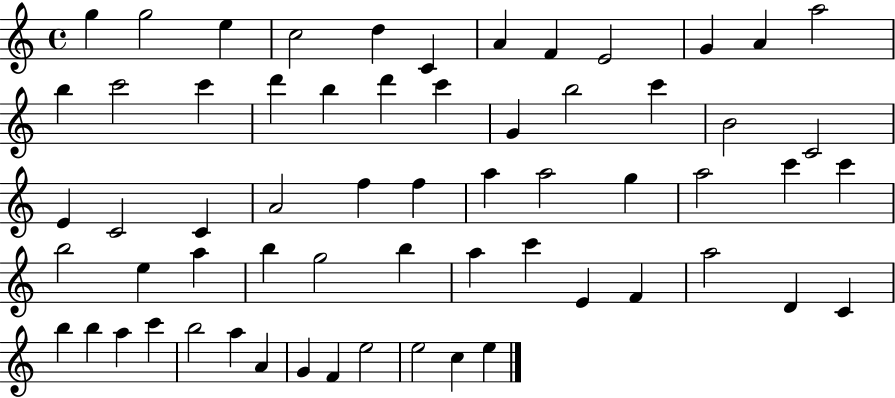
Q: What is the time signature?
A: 4/4